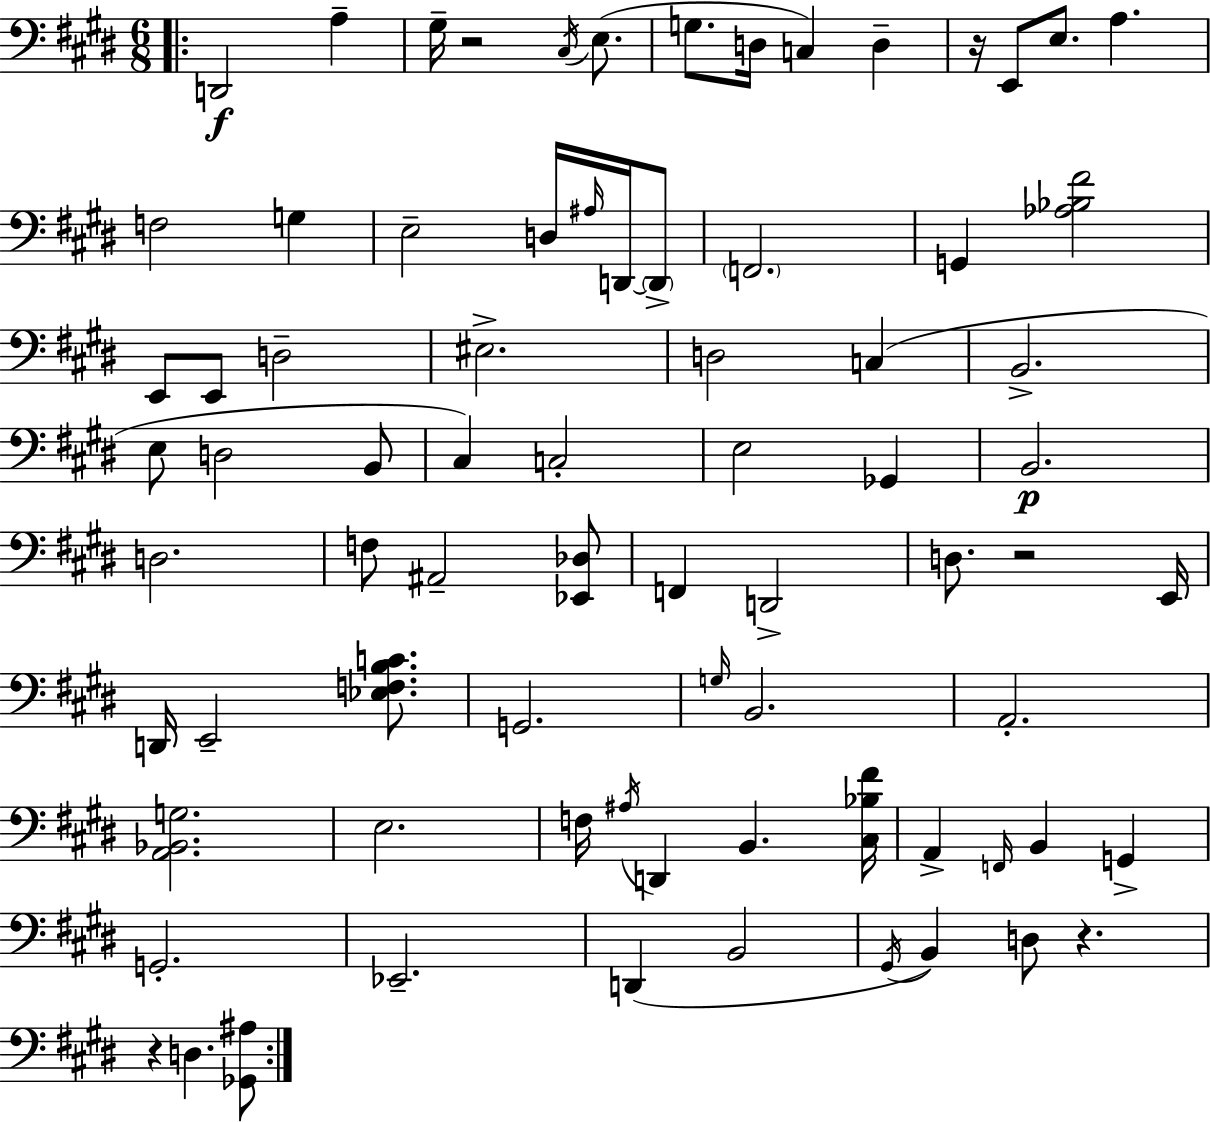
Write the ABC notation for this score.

X:1
T:
M:6/8
L:1/8
K:E clef=bass
|: !f!=D,,4 !tenuto!A,2 | !tenuto!G,/2 z4 {/C,/2} (E,3/2 | =G,3/2 =D,/2 =C,2) !tenuto!=D,2 | z/2 E,, E,3/2 A,3 |
=F,4 =G,2 | !tenuto!E,4 =D,/2 {^A,/2} =D,,/2- !accent!=D,, | =F,,6 | =G,,2 [_A,_B,F]4 |
E,, E,, !tenuto!=D,4 | !accent!^E,6 | =D,4 (=C,2 | !accent!B,,6 |
E, =D,4 B,, | C,2) .=C,4 | E,4 _G,,2 | !p!B,,6 |
=D,6 | =F, !tenuto!^A,,4 [_E,,_D,] | =F,,2 !accent!=D,,4 | =D,3/2 z4 E,,/2 |
=D,,/2 !tenuto!E,,4 [_E,=F,B,=C]3/2 | =G,,6 | {=G,/2} B,,6 | .A,,6 |
[A,,_B,,=G,]6 | E,6 | =F,/2 {/^A,/2} =D,,2 B,,3 [C,_B,^F]/2 | !accent!A,,2 {=F,,/2} B,,2 !accent!=G,,2 |
.=G,,6 | !tenuto!_E,,6 | (=D,,2 B,,4 | {/G,,/2} B,,2) =D, z3 |
z2 =D,3 [_G,,^A,] :|